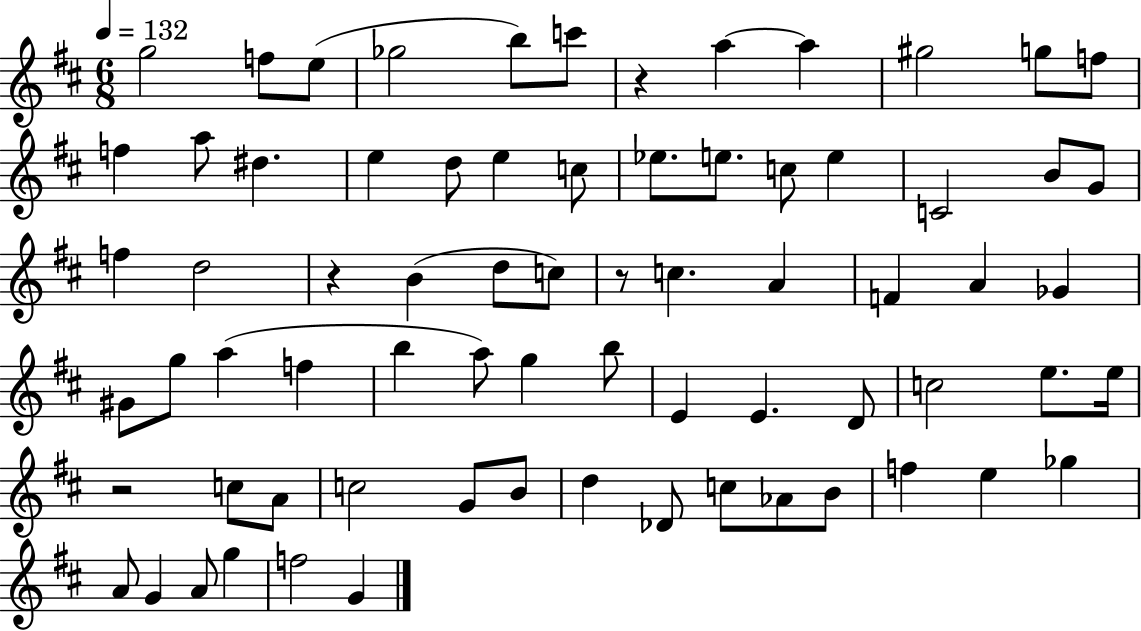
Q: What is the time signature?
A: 6/8